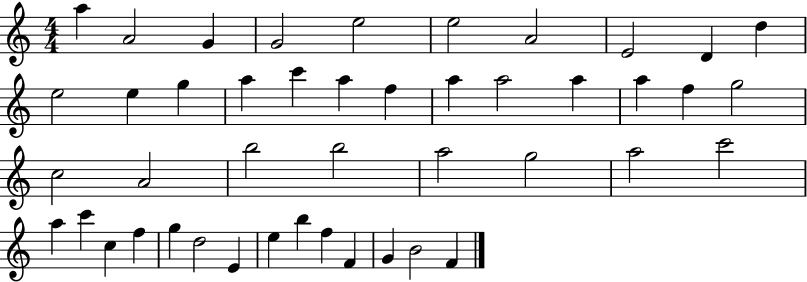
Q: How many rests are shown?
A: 0